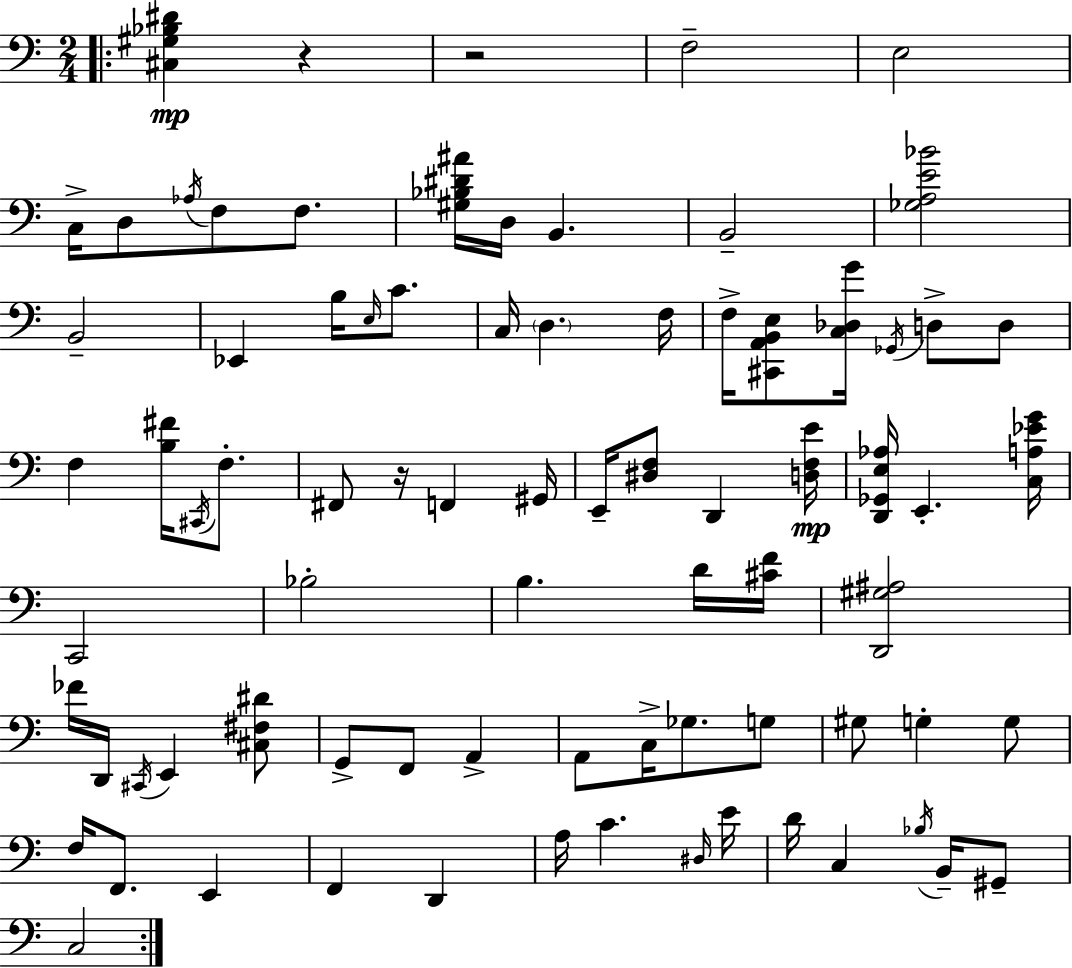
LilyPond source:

{
  \clef bass
  \numericTimeSignature
  \time 2/4
  \key c \major
  \repeat volta 2 { \bar ".|:" <cis gis bes dis'>4\mp r4 | r2 | f2-- | e2 | \break c16-> d8 \acciaccatura { aes16 } f8 f8. | <gis bes dis' ais'>16 d16 b,4. | b,2-- | <ges a e' bes'>2 | \break b,2-- | ees,4 b16 \grace { e16 } c'8. | c16 \parenthesize d4. f16 | f16-> <cis, a, b, e>8 <c des g'>16 \acciaccatura { ges,16 } d8-> d8 | \break f4 <b fis'>16 \acciaccatura { cis,16 } f8.-. | fis,8 r16 f,4 gis,16 | e,16-- <dis f>8 d,4 <d f e'>16\mp | <d, ges, e aes>16 e,4.-. <c a ees' g'>16 | \break c,2 | bes2-. | b4. d'16 <cis' f'>16 | <d, gis ais>2 | \break fes'16 d,16 \acciaccatura { cis,16 } e,4 <cis fis dis'>8 | g,8-> f,8 a,4-> | a,8 c16-> ges8. g8 | gis8 g4-. g8 | \break f16 f,8. e,4 | f,4 d,4 | a16 c'4. \grace { dis16 } e'16 | d'16 c4 \acciaccatura { bes16 } b,16-- gis,8-- | \break c2 | }
}